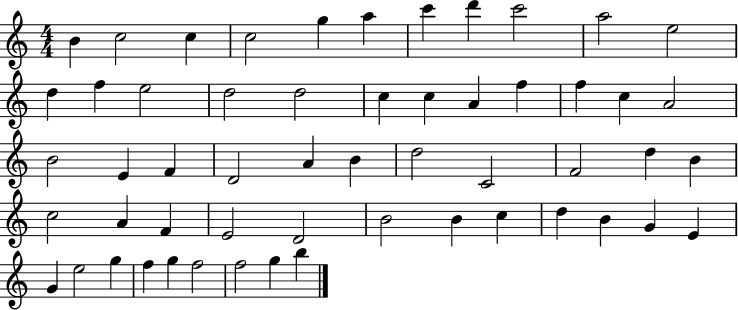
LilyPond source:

{
  \clef treble
  \numericTimeSignature
  \time 4/4
  \key c \major
  b'4 c''2 c''4 | c''2 g''4 a''4 | c'''4 d'''4 c'''2 | a''2 e''2 | \break d''4 f''4 e''2 | d''2 d''2 | c''4 c''4 a'4 f''4 | f''4 c''4 a'2 | \break b'2 e'4 f'4 | d'2 a'4 b'4 | d''2 c'2 | f'2 d''4 b'4 | \break c''2 a'4 f'4 | e'2 d'2 | b'2 b'4 c''4 | d''4 b'4 g'4 e'4 | \break g'4 e''2 g''4 | f''4 g''4 f''2 | f''2 g''4 b''4 | \bar "|."
}